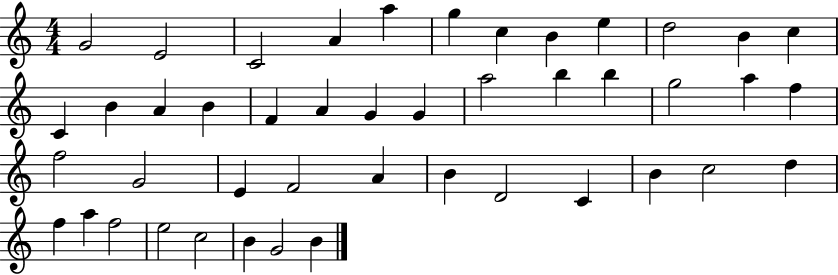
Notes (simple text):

G4/h E4/h C4/h A4/q A5/q G5/q C5/q B4/q E5/q D5/h B4/q C5/q C4/q B4/q A4/q B4/q F4/q A4/q G4/q G4/q A5/h B5/q B5/q G5/h A5/q F5/q F5/h G4/h E4/q F4/h A4/q B4/q D4/h C4/q B4/q C5/h D5/q F5/q A5/q F5/h E5/h C5/h B4/q G4/h B4/q